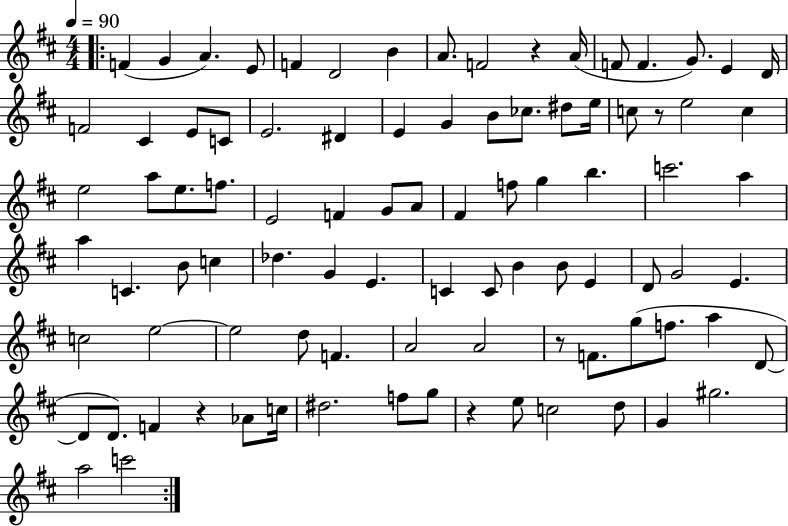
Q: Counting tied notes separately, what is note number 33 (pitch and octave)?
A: E5